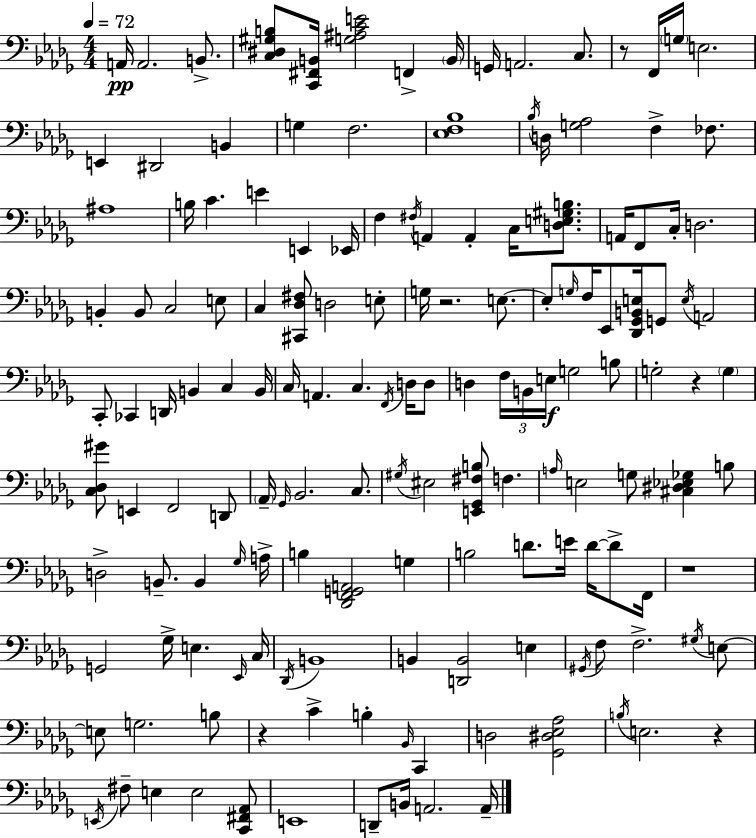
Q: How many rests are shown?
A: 6